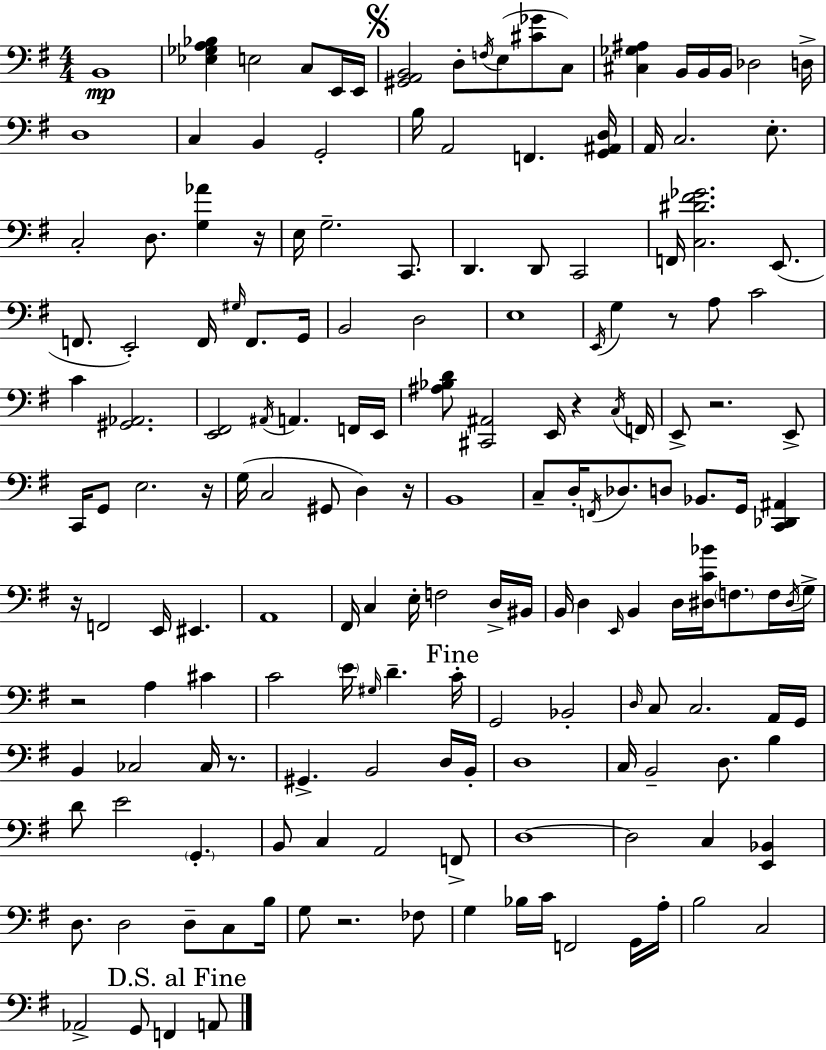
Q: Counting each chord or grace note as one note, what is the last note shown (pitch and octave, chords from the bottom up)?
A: A2